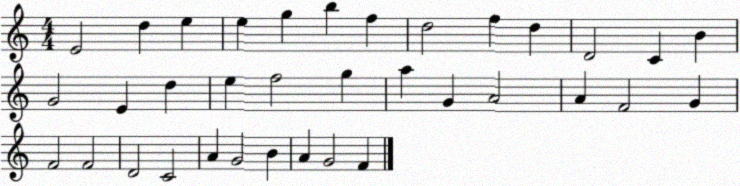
X:1
T:
M:4/4
L:1/8
K:C
E4 d2 e2 | e2 g2 b2 f2 | d4 f2 d2 | D4 C2 B2 |
G4 E2 d2 | e2 f4 g2 | a2 G2 A4 | A2 F4 G2 |
F4 F4 | D4 C4 | A2 G4 B2 | A2 G4 F2 |]